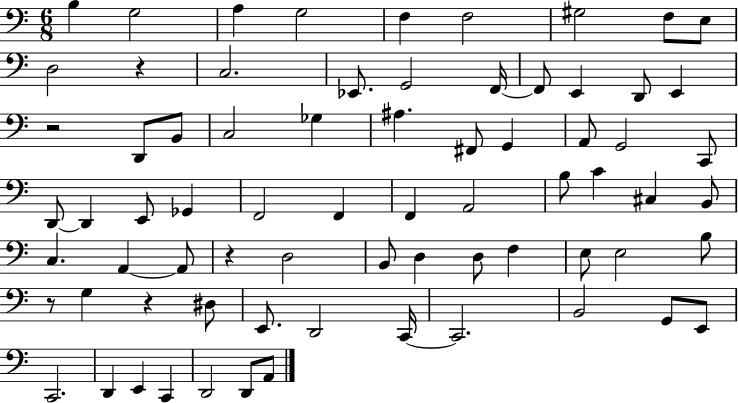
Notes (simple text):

B3/q G3/h A3/q G3/h F3/q F3/h G#3/h F3/e E3/e D3/h R/q C3/h. Eb2/e. G2/h F2/s F2/e E2/q D2/e E2/q R/h D2/e B2/e C3/h Gb3/q A#3/q. F#2/e G2/q A2/e G2/h C2/e D2/e D2/q E2/e Gb2/q F2/h F2/q F2/q A2/h B3/e C4/q C#3/q B2/e C3/q. A2/q A2/e R/q D3/h B2/e D3/q D3/e F3/q E3/e E3/h B3/e R/e G3/q R/q D#3/e E2/e. D2/h C2/s C2/h. B2/h G2/e E2/e C2/h. D2/q E2/q C2/q D2/h D2/e A2/e